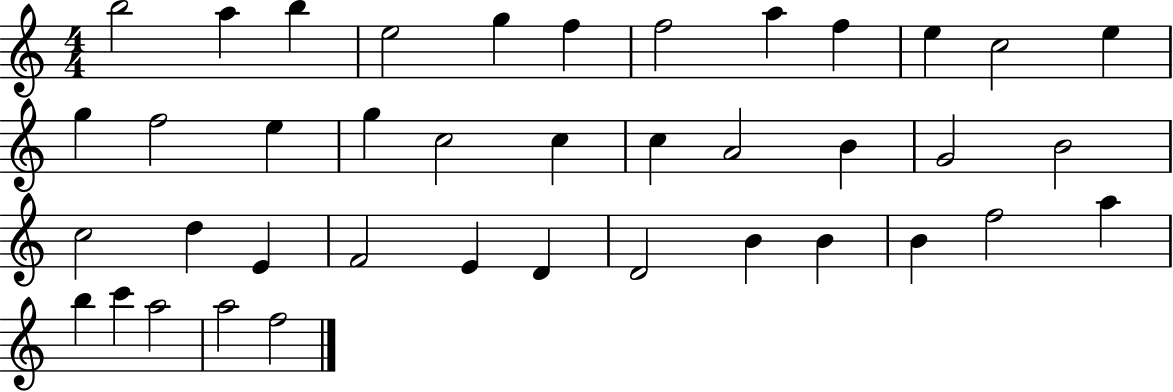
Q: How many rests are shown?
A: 0